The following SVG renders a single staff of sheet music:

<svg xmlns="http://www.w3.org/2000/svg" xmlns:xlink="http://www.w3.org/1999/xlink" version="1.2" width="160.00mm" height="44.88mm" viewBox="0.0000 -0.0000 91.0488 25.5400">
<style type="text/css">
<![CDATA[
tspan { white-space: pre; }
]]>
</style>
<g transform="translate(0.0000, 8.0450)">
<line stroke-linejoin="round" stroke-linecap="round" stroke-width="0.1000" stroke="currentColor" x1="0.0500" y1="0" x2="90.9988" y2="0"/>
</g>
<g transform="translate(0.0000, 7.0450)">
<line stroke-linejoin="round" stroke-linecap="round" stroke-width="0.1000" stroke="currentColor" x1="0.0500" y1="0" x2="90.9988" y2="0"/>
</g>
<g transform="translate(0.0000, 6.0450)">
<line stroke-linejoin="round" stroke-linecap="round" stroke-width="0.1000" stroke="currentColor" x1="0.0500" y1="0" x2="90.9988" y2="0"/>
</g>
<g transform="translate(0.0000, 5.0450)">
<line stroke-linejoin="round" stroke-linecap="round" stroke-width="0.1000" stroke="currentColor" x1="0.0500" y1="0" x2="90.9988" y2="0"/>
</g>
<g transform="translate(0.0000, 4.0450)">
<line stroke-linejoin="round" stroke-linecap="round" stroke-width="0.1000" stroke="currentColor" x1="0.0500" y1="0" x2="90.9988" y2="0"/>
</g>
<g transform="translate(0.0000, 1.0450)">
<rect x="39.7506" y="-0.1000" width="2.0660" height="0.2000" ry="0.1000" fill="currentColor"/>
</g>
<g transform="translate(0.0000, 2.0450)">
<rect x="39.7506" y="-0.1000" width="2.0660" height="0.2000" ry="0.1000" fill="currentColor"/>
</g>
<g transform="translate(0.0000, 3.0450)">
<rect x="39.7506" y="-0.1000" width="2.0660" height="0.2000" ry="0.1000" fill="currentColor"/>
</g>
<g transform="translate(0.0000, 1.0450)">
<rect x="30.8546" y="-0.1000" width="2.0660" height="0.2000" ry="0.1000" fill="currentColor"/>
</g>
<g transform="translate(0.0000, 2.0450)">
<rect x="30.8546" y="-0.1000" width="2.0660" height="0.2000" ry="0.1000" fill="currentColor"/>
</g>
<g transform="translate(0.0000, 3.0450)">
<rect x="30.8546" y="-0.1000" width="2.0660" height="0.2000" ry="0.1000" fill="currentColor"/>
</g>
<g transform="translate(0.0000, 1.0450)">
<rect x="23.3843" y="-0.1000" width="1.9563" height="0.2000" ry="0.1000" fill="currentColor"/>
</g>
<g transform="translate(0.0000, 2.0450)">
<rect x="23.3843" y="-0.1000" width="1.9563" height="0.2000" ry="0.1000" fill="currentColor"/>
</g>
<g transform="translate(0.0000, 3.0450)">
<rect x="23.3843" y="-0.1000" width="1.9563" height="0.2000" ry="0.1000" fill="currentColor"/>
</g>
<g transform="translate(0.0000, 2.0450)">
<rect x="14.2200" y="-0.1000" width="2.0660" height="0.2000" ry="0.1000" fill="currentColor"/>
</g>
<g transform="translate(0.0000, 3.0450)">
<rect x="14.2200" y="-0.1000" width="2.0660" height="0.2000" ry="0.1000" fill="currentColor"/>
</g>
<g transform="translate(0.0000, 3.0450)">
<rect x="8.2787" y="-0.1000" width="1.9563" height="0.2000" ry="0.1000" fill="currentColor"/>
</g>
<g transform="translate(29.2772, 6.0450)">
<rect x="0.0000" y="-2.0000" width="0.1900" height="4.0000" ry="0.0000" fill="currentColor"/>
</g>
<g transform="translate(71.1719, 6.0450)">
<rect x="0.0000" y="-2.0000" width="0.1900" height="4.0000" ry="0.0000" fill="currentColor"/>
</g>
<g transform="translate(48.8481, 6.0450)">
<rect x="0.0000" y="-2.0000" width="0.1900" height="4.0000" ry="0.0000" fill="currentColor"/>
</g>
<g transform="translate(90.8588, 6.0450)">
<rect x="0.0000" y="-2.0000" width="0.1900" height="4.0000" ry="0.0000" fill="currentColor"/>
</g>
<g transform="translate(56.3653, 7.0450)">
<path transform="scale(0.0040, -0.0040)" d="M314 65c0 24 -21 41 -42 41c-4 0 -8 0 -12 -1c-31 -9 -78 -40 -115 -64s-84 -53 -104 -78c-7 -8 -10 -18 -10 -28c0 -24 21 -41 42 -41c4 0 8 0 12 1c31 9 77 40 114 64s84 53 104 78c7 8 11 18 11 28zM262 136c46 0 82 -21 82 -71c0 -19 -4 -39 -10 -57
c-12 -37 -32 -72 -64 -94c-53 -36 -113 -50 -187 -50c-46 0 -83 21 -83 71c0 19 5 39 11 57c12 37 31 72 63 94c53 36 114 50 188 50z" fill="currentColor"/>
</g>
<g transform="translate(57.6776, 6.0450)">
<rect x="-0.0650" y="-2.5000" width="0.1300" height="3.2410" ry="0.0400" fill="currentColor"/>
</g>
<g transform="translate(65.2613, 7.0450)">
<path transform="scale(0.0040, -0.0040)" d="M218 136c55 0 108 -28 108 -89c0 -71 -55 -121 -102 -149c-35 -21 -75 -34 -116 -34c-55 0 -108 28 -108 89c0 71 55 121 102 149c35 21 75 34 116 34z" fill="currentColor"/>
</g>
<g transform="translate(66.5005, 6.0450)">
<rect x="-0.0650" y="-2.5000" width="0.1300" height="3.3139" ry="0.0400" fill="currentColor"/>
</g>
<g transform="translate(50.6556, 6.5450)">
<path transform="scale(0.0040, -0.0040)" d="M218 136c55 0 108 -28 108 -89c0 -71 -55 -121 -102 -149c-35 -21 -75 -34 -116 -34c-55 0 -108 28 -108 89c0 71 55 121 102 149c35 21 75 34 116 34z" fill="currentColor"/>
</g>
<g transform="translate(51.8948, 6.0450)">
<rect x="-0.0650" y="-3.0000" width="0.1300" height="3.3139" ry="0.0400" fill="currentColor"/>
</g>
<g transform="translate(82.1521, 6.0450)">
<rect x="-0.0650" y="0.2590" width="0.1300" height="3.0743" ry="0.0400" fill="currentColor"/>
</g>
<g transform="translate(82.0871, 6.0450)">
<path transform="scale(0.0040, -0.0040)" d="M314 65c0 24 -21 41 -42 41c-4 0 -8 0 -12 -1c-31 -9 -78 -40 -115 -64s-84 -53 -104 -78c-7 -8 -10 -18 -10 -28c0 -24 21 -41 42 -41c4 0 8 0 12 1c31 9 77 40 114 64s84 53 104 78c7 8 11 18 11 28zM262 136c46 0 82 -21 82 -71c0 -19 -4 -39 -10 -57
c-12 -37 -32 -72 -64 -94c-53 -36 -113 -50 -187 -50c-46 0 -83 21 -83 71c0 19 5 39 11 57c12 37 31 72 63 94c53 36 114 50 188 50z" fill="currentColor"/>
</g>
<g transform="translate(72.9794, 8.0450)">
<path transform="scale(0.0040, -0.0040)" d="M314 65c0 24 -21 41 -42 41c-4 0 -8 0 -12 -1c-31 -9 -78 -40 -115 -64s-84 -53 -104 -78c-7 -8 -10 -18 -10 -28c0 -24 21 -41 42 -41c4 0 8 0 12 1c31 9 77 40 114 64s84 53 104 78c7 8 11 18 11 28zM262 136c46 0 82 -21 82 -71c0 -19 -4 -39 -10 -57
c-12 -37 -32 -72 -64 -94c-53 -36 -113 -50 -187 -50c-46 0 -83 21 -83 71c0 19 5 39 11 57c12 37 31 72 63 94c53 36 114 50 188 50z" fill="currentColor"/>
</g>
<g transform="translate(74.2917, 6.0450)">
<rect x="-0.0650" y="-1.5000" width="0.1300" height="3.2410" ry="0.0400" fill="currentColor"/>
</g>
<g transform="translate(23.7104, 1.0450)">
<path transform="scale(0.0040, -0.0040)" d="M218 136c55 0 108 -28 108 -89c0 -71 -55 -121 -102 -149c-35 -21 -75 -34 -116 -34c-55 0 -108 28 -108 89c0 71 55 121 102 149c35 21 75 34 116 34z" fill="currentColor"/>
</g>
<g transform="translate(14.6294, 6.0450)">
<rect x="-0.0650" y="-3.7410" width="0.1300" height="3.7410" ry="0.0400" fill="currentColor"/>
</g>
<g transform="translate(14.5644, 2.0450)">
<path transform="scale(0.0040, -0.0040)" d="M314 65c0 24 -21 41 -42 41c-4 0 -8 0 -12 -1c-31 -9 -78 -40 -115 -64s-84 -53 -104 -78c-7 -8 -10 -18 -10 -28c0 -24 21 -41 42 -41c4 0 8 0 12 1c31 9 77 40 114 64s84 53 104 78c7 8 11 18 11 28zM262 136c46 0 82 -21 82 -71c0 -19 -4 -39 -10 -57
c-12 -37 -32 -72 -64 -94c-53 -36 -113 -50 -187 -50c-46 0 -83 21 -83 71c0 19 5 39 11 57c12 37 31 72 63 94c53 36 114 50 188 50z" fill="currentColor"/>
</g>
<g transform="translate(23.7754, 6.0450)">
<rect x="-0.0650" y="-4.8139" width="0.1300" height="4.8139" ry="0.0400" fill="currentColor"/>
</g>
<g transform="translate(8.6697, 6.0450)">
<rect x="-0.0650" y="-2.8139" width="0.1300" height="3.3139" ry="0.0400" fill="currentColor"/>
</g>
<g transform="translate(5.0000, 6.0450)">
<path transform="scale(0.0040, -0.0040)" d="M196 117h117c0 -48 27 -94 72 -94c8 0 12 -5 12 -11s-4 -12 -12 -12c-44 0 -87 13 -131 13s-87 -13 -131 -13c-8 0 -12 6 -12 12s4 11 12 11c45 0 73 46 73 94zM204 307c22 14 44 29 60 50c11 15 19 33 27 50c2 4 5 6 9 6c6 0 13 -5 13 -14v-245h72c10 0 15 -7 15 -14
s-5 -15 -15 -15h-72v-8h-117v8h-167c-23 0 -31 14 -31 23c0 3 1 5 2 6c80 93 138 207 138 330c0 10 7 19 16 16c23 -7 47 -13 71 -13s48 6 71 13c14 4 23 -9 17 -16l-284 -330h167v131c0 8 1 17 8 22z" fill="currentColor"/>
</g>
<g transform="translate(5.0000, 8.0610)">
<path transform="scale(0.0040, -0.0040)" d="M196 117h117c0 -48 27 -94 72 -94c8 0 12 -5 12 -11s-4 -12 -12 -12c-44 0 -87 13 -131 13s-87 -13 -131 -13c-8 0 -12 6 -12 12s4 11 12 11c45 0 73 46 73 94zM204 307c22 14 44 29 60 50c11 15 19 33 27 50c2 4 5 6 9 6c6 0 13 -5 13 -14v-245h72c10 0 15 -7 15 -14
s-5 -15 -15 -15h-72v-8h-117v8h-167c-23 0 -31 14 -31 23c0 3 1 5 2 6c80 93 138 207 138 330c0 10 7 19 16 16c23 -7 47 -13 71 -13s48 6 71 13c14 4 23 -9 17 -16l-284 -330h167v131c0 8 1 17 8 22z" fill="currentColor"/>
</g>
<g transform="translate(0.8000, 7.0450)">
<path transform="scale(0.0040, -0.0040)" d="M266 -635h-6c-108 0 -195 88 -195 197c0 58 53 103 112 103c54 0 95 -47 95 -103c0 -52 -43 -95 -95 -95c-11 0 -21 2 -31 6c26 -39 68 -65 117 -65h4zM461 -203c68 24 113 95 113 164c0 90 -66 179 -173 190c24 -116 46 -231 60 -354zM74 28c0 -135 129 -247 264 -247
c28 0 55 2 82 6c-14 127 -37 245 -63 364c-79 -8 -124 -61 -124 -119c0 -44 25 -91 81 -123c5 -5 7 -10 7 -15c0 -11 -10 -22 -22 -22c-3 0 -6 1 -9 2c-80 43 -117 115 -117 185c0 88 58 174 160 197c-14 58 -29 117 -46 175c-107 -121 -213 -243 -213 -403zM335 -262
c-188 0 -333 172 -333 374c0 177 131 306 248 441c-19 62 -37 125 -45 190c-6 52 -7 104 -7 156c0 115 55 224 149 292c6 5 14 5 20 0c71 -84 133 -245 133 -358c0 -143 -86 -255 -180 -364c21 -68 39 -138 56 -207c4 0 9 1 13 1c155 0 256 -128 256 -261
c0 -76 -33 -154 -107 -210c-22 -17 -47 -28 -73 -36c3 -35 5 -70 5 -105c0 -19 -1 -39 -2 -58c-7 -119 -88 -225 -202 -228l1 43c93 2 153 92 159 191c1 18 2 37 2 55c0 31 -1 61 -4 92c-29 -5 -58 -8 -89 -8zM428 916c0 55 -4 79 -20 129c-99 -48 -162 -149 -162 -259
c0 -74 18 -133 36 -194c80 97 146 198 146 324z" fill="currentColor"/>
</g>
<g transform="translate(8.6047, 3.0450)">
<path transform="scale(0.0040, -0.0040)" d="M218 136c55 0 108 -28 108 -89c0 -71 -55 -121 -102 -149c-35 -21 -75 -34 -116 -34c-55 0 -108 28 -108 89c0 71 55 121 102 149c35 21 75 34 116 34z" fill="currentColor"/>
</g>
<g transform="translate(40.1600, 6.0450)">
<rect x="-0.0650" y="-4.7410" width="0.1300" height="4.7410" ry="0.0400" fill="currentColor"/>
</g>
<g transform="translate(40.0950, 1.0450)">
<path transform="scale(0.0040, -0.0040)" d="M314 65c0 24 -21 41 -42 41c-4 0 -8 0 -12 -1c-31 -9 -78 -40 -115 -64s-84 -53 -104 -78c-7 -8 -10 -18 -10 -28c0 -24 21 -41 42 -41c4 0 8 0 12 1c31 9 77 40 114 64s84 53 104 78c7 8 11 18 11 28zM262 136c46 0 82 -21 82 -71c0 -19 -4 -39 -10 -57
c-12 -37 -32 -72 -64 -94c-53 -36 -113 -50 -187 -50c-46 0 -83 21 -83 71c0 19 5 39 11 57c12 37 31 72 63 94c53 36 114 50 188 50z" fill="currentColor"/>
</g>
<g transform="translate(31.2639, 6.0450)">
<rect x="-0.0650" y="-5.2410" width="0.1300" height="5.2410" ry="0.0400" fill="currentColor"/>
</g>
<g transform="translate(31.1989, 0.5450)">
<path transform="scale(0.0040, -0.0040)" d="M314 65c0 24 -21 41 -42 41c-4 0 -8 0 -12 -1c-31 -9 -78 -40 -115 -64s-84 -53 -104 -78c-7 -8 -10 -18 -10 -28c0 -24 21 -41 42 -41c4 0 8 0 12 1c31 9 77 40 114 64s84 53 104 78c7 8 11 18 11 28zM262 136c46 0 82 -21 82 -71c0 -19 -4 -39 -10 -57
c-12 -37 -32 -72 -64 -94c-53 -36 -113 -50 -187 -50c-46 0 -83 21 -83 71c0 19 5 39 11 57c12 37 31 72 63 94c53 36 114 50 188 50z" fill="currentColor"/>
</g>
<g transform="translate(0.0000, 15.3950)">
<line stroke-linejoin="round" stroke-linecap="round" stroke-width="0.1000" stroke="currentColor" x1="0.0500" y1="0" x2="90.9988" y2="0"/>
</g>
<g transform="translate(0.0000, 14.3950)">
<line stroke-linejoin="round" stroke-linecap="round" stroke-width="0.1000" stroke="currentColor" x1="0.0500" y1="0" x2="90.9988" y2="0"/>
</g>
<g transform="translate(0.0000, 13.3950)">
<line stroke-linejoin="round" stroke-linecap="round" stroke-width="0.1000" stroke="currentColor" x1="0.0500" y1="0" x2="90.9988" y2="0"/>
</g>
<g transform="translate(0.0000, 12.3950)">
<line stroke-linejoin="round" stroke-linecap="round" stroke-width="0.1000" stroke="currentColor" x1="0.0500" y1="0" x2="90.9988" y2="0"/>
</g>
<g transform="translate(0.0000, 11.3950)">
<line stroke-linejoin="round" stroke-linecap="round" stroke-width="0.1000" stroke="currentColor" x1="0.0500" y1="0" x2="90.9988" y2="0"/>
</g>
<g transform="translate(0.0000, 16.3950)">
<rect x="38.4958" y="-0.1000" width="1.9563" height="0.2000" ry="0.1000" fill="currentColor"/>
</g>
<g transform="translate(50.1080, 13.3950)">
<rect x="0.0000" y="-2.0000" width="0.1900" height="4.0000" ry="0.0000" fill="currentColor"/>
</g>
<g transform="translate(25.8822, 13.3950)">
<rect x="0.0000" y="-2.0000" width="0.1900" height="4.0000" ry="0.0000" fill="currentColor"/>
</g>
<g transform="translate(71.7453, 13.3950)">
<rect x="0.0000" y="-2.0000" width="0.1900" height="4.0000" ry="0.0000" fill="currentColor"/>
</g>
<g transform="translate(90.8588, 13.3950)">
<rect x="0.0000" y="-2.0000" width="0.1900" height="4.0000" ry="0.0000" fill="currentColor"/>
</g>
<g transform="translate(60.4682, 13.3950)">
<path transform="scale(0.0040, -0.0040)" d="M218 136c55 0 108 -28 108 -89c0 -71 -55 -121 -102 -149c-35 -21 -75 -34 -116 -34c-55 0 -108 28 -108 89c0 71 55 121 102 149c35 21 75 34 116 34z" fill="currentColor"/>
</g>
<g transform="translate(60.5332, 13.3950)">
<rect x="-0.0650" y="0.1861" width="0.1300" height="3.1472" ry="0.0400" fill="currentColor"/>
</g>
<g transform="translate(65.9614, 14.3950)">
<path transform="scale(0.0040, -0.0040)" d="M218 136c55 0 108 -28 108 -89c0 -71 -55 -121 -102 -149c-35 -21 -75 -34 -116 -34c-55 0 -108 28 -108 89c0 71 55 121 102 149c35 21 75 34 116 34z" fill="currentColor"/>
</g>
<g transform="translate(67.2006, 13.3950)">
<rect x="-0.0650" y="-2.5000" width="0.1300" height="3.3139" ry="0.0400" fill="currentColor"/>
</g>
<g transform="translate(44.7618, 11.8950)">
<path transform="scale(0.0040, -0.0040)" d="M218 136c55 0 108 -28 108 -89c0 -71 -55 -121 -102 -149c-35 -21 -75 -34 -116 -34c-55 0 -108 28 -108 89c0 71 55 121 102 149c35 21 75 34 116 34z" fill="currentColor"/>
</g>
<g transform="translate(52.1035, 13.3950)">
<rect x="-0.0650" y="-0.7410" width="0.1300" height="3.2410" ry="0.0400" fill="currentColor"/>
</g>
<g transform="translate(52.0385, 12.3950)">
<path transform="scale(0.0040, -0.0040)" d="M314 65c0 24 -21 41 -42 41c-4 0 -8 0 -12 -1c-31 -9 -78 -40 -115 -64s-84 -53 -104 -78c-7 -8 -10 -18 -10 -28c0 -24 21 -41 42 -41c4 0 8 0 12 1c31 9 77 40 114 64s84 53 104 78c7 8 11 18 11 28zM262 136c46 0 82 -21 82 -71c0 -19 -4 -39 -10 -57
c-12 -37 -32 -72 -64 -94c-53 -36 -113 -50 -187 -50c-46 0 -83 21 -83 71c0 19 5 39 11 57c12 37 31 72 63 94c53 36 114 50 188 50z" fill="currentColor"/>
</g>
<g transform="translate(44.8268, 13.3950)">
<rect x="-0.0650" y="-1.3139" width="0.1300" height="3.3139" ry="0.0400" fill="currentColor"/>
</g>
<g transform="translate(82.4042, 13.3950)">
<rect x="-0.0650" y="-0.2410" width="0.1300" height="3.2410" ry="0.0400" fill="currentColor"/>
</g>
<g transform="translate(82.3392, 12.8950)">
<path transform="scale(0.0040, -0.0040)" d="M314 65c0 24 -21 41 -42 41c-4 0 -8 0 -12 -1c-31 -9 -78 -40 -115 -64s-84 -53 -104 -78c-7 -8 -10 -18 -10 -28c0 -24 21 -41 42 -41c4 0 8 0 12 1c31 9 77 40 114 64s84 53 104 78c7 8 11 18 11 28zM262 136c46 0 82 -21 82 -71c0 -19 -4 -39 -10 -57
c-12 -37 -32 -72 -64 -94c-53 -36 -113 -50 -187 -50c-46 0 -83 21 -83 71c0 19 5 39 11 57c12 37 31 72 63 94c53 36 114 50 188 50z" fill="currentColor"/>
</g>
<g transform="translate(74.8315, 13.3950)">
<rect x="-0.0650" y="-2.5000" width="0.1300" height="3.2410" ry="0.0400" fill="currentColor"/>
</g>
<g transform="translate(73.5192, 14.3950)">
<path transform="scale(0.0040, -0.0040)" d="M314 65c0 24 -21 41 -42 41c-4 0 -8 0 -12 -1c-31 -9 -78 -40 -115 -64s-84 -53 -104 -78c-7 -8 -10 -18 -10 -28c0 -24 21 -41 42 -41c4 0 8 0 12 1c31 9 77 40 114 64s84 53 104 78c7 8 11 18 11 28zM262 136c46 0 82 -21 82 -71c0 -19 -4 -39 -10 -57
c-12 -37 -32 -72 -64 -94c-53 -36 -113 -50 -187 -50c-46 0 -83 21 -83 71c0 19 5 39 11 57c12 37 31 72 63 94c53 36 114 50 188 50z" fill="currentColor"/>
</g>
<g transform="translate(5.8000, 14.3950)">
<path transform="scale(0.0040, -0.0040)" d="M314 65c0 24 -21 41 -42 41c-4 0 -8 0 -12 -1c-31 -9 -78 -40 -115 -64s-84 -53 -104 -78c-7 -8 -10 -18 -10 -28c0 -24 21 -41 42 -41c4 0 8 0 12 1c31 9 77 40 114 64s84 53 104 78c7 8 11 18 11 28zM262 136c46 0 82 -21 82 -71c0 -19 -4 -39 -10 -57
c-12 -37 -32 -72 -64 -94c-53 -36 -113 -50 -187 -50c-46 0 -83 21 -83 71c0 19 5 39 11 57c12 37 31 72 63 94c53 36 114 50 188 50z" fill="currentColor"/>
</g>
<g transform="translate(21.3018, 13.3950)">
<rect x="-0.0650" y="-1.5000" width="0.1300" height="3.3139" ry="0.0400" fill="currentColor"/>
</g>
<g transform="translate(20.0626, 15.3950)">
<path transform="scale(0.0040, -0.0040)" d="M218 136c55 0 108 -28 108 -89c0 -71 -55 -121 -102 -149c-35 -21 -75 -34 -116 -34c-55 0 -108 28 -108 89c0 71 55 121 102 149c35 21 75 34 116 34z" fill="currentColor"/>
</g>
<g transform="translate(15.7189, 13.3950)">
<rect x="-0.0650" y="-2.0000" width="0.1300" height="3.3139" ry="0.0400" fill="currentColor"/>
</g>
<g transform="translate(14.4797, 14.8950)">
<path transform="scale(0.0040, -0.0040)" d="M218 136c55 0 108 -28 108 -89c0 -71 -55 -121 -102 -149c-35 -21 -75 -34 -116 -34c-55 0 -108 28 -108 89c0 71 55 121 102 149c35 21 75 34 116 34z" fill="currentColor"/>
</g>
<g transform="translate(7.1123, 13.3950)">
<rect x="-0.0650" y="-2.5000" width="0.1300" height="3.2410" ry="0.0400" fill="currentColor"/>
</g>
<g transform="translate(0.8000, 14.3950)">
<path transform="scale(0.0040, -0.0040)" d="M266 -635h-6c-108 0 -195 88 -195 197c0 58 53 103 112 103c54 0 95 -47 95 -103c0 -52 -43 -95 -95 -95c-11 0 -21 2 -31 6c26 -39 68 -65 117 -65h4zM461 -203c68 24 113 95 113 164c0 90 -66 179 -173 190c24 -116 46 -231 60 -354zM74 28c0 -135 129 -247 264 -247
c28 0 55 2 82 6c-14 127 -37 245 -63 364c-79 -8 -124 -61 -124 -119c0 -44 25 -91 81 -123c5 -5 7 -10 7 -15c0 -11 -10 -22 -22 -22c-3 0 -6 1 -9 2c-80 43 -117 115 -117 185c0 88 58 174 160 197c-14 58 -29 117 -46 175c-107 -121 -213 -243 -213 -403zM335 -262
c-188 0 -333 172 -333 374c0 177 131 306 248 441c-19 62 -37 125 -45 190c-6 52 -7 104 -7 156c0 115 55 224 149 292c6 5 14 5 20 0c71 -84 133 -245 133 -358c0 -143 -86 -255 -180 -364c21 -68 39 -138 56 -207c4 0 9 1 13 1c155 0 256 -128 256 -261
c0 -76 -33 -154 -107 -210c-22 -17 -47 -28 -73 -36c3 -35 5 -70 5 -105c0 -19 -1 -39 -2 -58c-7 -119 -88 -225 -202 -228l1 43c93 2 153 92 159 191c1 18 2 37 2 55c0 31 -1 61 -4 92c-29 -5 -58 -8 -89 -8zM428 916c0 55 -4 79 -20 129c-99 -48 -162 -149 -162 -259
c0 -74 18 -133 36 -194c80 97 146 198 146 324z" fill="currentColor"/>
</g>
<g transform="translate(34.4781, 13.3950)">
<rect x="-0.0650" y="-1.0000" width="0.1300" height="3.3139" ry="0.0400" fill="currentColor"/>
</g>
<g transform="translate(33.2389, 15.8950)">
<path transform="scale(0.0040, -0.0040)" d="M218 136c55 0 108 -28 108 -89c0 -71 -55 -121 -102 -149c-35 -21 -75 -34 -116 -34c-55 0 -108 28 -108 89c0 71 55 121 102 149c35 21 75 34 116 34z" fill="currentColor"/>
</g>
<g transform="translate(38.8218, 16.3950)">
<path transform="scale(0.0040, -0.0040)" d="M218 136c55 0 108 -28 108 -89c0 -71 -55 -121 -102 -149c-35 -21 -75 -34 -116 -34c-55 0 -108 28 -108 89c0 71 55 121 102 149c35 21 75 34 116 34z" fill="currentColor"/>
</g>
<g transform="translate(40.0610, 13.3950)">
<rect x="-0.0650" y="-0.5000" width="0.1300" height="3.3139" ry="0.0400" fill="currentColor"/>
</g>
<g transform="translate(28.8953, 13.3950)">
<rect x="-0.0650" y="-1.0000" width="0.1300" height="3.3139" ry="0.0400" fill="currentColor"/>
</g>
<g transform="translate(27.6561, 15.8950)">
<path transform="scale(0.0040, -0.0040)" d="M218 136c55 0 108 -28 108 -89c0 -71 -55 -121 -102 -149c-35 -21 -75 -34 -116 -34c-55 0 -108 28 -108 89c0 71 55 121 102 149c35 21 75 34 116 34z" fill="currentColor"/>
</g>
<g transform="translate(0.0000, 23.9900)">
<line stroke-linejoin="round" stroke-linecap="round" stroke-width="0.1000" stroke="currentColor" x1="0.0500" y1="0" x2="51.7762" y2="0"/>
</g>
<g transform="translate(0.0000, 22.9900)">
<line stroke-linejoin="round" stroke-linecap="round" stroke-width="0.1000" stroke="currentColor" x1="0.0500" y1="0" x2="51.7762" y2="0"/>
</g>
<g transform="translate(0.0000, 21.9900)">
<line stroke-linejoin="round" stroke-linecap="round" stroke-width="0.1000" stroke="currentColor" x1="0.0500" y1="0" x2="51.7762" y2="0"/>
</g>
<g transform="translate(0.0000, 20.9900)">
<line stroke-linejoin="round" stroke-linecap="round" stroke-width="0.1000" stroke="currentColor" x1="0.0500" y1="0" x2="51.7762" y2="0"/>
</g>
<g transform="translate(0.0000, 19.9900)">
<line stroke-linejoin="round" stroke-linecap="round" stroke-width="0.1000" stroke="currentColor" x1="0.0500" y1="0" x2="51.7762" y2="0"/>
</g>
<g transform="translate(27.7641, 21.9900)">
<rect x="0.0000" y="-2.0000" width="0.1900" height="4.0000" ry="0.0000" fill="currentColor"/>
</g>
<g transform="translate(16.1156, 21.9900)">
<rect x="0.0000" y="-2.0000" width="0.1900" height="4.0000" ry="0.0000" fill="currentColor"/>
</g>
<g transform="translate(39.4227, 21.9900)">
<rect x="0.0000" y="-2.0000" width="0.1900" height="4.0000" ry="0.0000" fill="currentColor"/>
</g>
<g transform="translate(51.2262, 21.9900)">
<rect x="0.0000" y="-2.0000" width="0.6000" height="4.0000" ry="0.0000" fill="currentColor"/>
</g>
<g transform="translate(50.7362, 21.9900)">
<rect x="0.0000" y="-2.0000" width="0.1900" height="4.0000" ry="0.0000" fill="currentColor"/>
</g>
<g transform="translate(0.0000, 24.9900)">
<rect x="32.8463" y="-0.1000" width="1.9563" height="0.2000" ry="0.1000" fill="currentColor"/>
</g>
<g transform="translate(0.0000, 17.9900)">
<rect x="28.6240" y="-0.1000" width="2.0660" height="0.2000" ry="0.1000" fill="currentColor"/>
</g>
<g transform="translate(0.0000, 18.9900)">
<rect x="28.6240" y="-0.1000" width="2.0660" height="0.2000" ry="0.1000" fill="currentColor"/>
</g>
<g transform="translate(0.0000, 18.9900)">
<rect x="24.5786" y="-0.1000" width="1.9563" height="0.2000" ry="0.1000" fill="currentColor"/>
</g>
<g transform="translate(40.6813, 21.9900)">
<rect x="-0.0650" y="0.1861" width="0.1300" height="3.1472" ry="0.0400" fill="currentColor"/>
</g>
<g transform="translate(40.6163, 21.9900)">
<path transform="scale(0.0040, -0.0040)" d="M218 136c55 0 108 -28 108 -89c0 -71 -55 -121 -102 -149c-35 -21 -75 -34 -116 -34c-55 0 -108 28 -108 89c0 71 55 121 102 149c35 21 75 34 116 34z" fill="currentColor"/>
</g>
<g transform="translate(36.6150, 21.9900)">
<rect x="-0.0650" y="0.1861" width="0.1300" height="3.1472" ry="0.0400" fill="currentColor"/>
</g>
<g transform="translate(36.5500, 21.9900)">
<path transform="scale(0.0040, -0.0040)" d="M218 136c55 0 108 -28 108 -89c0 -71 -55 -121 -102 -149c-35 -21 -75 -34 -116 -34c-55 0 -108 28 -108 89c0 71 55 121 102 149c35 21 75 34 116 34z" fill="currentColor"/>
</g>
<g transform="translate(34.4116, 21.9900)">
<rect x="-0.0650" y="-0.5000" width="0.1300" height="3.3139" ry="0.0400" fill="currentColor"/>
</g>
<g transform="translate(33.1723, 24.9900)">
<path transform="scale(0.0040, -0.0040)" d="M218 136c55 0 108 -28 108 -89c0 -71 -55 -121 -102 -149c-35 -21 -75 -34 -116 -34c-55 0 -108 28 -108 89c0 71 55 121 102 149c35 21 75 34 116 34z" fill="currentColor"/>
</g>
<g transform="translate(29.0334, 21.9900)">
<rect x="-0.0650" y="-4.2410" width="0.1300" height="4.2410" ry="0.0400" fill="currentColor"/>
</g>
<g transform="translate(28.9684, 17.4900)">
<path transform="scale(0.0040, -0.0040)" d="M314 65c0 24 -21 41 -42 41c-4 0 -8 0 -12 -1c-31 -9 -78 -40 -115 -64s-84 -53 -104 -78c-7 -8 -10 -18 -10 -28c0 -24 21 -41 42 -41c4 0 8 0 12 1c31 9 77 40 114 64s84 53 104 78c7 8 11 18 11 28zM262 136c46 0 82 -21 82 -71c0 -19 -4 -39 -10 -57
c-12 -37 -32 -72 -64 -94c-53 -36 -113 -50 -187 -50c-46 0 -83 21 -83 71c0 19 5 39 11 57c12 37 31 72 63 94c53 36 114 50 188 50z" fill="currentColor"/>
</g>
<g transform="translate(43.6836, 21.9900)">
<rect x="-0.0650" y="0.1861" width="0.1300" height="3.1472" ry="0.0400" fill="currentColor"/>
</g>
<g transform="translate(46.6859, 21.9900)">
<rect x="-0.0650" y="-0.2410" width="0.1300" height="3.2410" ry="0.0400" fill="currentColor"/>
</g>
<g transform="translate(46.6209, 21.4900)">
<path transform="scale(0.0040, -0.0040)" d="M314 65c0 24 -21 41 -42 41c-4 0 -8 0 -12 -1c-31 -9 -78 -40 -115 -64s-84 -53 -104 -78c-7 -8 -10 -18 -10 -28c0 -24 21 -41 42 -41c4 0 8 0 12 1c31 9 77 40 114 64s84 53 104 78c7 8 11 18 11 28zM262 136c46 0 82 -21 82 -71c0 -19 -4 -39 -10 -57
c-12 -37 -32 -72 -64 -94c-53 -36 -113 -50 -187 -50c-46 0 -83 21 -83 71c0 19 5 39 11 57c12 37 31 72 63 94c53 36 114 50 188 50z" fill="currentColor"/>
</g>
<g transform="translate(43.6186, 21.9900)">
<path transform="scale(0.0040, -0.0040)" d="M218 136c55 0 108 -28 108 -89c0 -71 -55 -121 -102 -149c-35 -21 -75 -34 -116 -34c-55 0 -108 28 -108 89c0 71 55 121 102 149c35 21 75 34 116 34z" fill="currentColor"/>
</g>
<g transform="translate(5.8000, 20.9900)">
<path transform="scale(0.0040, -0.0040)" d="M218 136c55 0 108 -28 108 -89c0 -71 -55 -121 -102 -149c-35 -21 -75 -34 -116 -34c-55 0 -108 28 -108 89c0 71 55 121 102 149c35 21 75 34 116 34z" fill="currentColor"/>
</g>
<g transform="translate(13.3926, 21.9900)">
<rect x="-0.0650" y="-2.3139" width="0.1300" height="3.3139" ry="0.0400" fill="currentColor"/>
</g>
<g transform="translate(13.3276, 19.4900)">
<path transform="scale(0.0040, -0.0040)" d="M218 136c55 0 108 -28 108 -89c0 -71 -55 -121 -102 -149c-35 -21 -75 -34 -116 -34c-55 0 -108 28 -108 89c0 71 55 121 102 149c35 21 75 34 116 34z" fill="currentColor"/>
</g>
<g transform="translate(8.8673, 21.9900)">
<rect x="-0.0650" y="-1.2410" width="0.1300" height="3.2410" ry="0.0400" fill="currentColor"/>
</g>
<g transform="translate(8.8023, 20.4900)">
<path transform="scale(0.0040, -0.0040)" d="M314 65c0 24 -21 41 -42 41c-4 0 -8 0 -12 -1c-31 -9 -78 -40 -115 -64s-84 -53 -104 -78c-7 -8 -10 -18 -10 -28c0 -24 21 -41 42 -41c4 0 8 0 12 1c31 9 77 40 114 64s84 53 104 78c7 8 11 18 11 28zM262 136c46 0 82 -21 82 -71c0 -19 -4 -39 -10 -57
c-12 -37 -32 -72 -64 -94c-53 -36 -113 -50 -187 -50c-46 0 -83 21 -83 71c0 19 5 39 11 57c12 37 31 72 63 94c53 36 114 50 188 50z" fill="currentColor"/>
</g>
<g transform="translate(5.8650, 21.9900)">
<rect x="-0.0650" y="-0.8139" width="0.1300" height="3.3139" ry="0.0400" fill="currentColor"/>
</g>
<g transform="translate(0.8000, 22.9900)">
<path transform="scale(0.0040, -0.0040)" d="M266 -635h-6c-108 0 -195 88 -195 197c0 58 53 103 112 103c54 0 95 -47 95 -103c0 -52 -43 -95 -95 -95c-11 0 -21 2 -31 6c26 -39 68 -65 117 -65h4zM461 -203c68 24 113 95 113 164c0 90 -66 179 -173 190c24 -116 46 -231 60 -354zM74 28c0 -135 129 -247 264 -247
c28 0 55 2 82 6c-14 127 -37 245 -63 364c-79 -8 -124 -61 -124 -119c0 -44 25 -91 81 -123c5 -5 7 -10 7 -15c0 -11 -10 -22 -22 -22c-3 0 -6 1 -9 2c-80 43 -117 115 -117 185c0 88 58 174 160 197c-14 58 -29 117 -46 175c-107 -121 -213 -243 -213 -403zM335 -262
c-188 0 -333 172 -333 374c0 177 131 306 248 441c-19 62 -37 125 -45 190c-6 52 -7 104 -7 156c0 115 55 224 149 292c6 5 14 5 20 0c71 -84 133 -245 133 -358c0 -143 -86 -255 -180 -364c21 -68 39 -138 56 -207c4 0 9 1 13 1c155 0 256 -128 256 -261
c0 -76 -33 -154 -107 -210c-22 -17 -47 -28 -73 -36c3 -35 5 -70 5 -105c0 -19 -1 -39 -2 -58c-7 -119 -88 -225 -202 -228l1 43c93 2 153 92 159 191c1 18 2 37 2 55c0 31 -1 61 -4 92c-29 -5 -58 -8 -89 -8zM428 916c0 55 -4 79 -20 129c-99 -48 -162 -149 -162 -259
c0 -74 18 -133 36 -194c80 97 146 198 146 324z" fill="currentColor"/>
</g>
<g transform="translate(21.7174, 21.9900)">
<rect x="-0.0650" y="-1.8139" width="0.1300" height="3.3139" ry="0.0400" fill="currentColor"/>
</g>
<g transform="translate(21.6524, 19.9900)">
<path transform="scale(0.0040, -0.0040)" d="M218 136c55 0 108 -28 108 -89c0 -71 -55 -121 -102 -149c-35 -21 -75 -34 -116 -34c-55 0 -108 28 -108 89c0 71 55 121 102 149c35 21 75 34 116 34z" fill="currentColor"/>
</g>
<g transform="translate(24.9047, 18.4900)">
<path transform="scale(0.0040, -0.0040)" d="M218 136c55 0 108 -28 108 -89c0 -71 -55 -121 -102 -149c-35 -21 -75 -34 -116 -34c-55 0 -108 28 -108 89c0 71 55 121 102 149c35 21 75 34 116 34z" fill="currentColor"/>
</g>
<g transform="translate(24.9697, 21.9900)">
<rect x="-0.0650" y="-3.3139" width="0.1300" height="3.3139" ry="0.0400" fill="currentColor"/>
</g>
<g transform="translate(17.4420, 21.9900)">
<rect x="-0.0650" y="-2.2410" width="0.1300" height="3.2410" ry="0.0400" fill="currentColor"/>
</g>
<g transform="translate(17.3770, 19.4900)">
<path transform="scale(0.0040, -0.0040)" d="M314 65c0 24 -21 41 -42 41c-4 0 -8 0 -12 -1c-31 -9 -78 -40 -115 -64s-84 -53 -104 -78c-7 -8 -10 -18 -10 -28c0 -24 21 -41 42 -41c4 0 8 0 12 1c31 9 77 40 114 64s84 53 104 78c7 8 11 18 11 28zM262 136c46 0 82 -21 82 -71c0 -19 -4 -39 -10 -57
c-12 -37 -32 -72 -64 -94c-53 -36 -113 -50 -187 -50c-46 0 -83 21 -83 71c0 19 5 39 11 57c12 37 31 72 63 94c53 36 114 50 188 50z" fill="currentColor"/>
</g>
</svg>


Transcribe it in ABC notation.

X:1
T:
M:4/4
L:1/8
K:C
a2 c'4 e'2 | f'4 e'4 | A2 G4 G2 | E4 B4 |
G4 F2 E2 | D2 D2 C2 e2 | d4 B2 G2 | G4 c4 |
d2 e4 g2 | g4 f2 b2 | d'4 C2 B2 | B2 B2 c4 |]